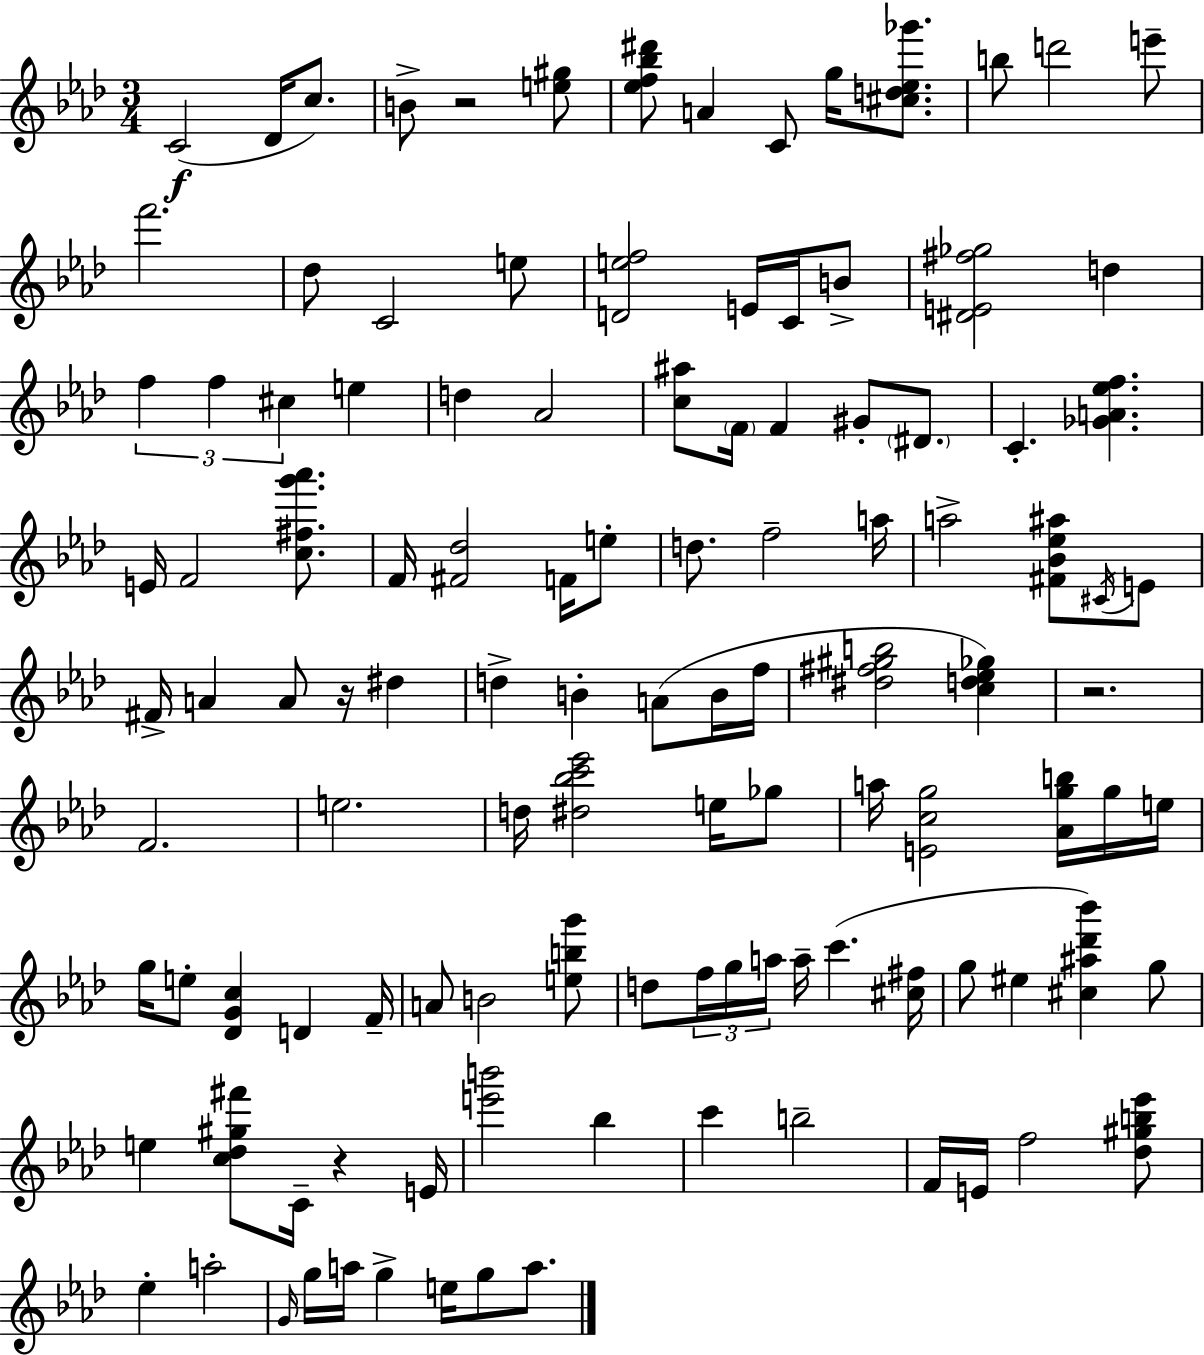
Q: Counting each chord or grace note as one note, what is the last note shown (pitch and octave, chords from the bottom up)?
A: A5